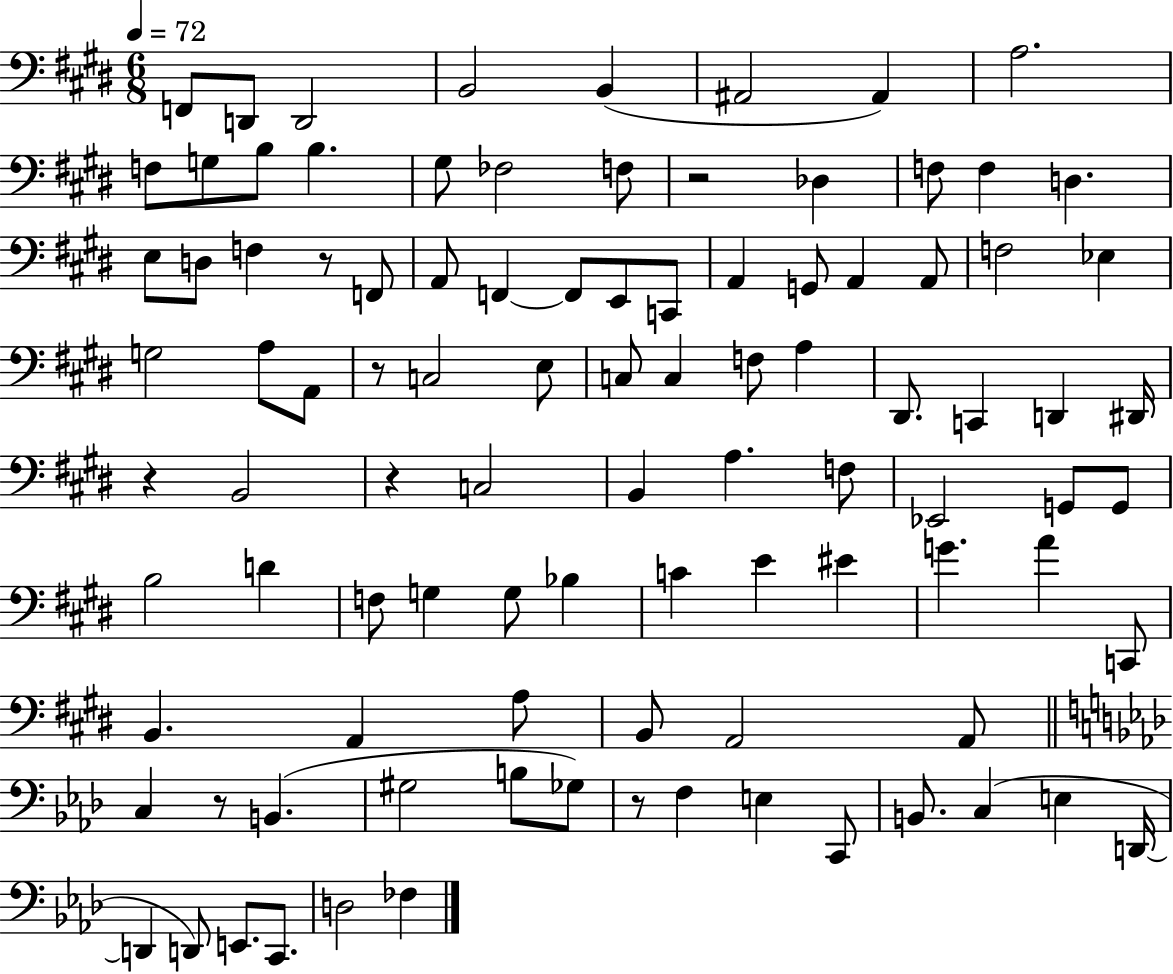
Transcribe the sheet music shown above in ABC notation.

X:1
T:
M:6/8
L:1/8
Q:1/4=72
K:E clef=bass
=F,, =D,, =D,,4 | B,,4 (B,,2 | ^A,,4 ^A,,2) | A,6 |
=F, =G, B, B,3 | G, _F,4 =F, | z4 _D,2 | =F, =F,2 =D,3 |
E, =D, =F,2 z =F,, | A,, =F,,2- =F,, E,, =C,, | A,,2 =G,, A,,2 A,, | =F,4 _E,2 |
=G,4 A, A,, | z =C,4 E, | =C, =C,2 =F, A,2 | D,,3/2 =C,,2 =D,,2 ^D,,/2 |
z2 B,,4 | z2 =C,4 | B,,2 A,3 =F, | _E,,4 =G,, =G,, |
B,4 =D2 | =F, =G,2 =G, _B,2 | =C2 E2 ^E2 | =G3 A2 =C,, |
B,,3 A,,2 A, | B,, A,,4 A,, ||
K:Ab clef=bass
C,2 z (=B,,3 | ^G,4 =B, _G,) | z F,2 =E,2 C,, | =B,,3/2 (C,2 =E,2 =D,,/2- |
=D,,2 =D,,) =E,,3/2 C,,3/2 | =D,4 _F,2 |]